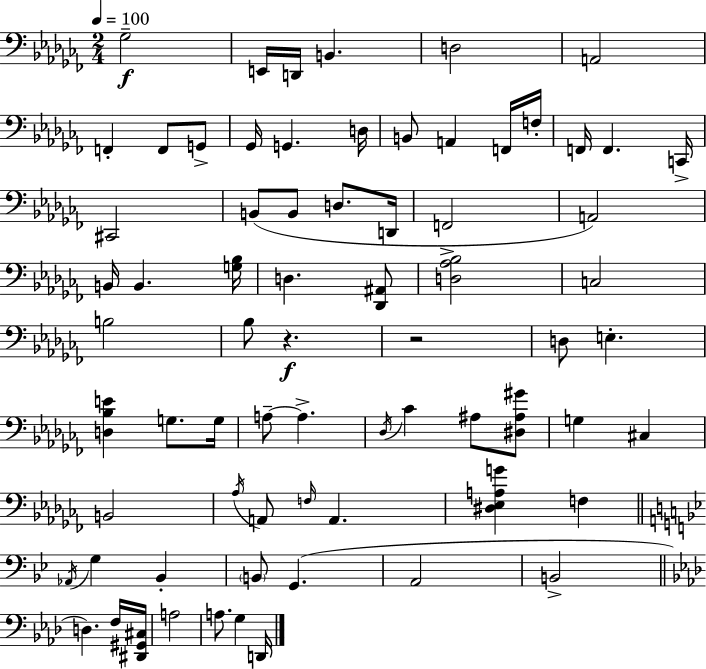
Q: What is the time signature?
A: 2/4